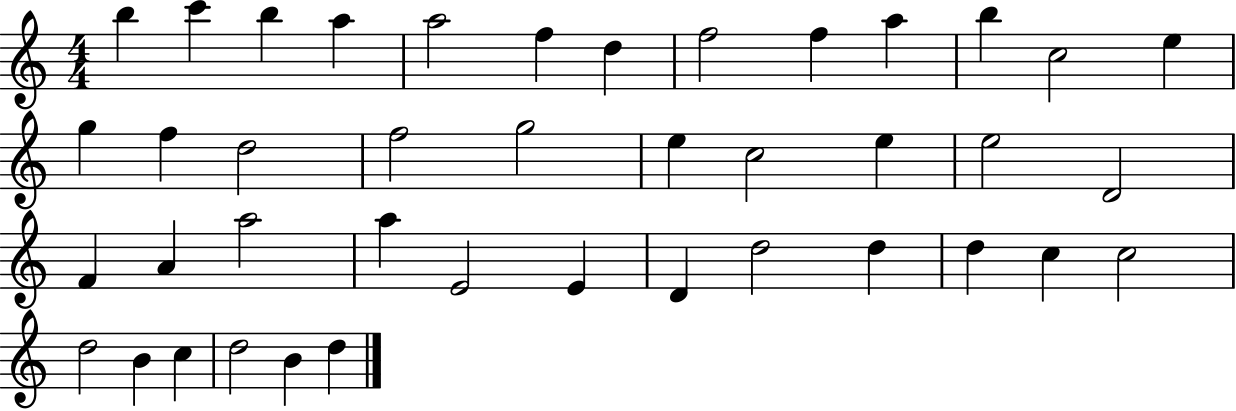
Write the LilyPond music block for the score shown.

{
  \clef treble
  \numericTimeSignature
  \time 4/4
  \key c \major
  b''4 c'''4 b''4 a''4 | a''2 f''4 d''4 | f''2 f''4 a''4 | b''4 c''2 e''4 | \break g''4 f''4 d''2 | f''2 g''2 | e''4 c''2 e''4 | e''2 d'2 | \break f'4 a'4 a''2 | a''4 e'2 e'4 | d'4 d''2 d''4 | d''4 c''4 c''2 | \break d''2 b'4 c''4 | d''2 b'4 d''4 | \bar "|."
}